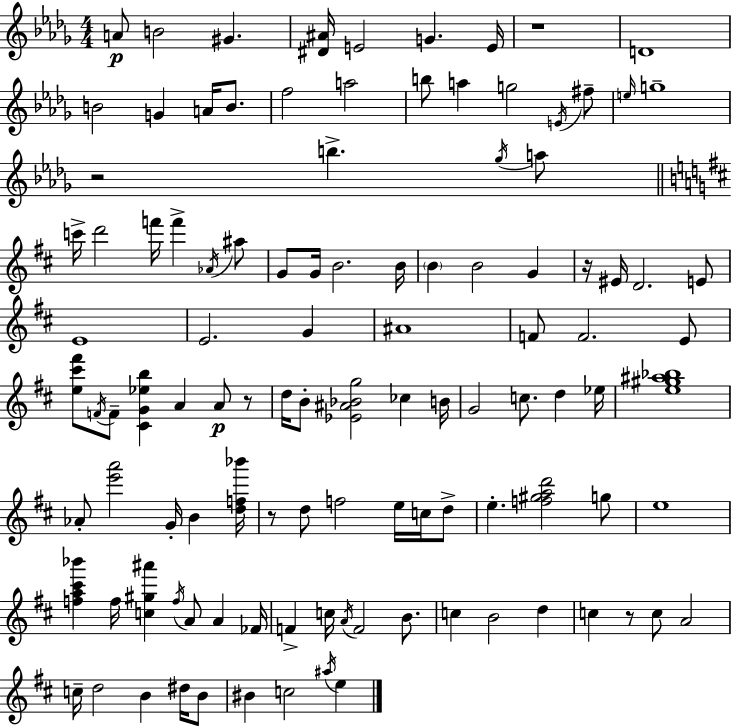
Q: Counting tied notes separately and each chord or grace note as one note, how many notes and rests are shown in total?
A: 110